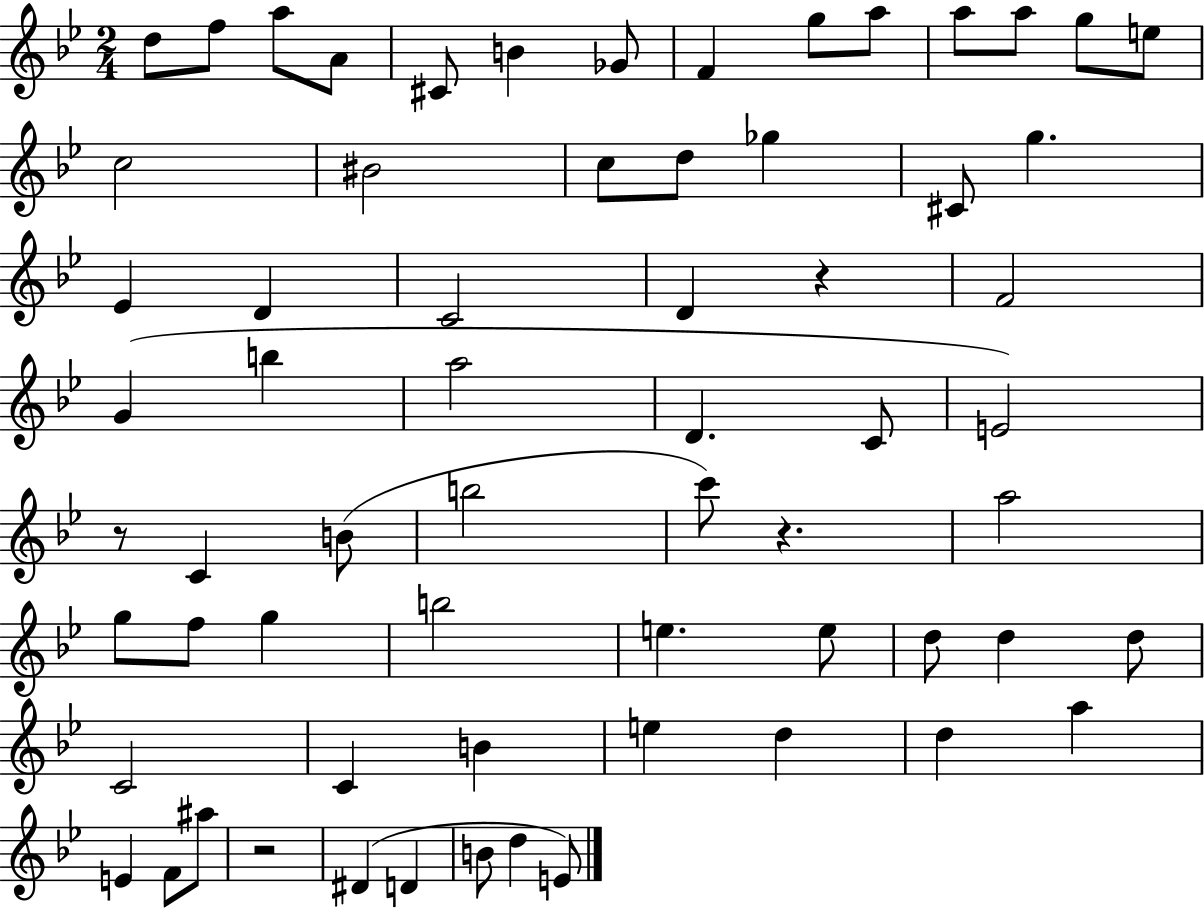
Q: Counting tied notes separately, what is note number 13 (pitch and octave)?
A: G5